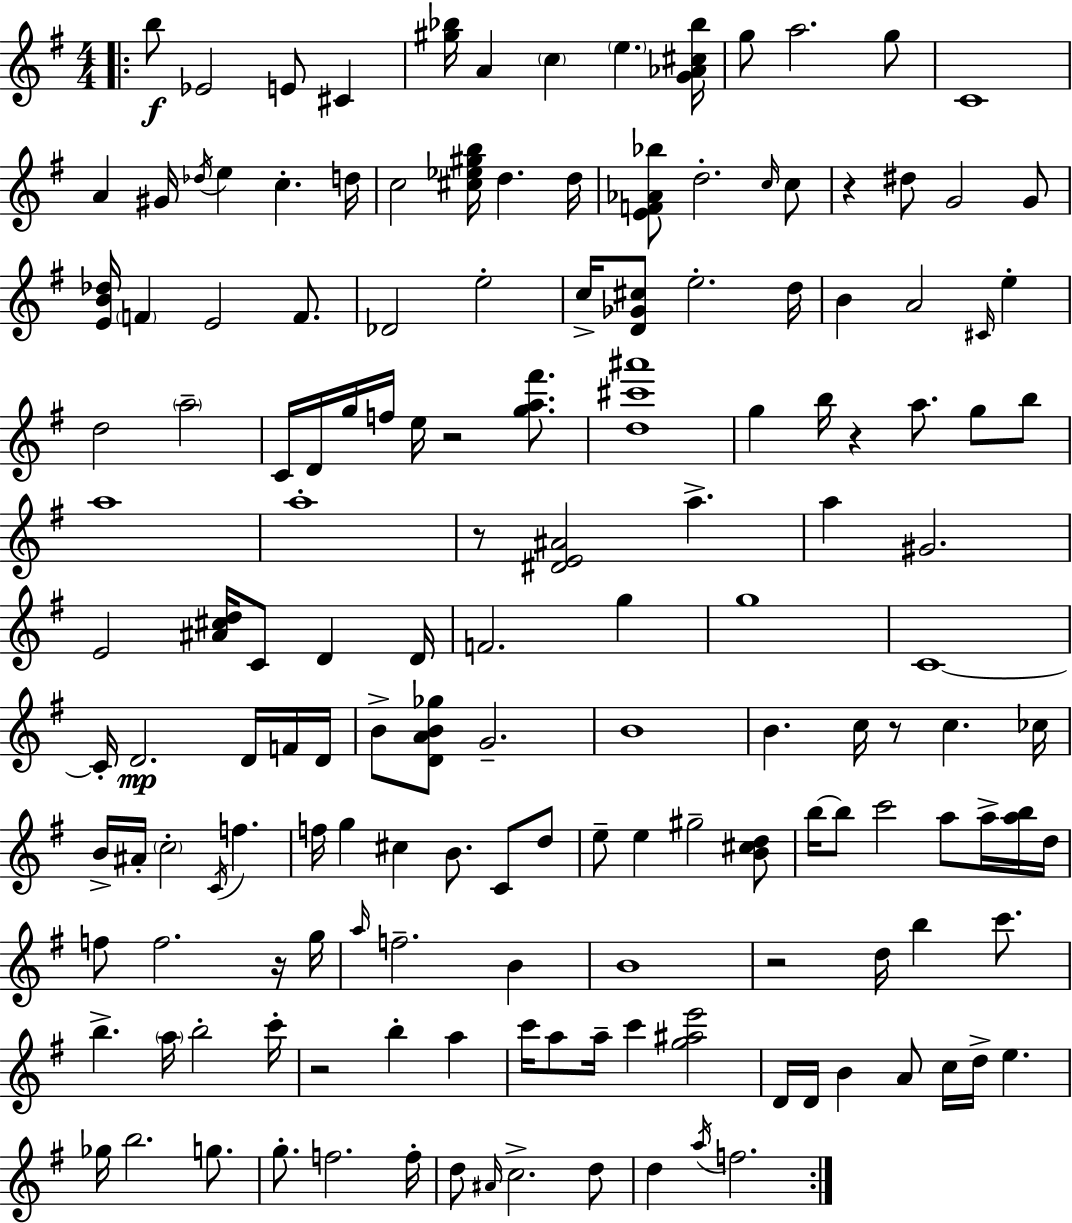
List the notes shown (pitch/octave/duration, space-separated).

B5/e Eb4/h E4/e C#4/q [G#5,Bb5]/s A4/q C5/q E5/q. [G4,Ab4,C#5,Bb5]/s G5/e A5/h. G5/e C4/w A4/q G#4/s {Db5/s} E5/q C5/q. D5/s C5/h [C#5,Eb5,G#5,B5]/s D5/q. D5/s [E4,F4,Ab4,Bb5]/e D5/h. {C5/s} C5/e R/q D#5/e G4/h G4/e [E4,B4,Db5]/s F4/q E4/h F4/e. Db4/h E5/h C5/s [D4,Gb4,C#5]/e E5/h. D5/s B4/q A4/h {C#4/s} E5/q D5/h A5/h C4/s D4/s G5/s F5/s E5/s R/h [G5,A5,F#6]/e. [D5,C#6,A#6]/w G5/q B5/s R/q A5/e. G5/e B5/e A5/w A5/w R/e [D#4,E4,A#4]/h A5/q. A5/q G#4/h. E4/h [A#4,C#5,D5]/s C4/e D4/q D4/s F4/h. G5/q G5/w C4/w C4/s D4/h. D4/s F4/s D4/s B4/e [D4,A4,B4,Gb5]/e G4/h. B4/w B4/q. C5/s R/e C5/q. Cb5/s B4/s A#4/s C5/h {C4/s} F5/q. F5/s G5/q C#5/q B4/e. C4/e D5/e E5/e E5/q G#5/h [B4,C#5,D5]/e B5/s B5/e C6/h A5/e A5/s [A5,B5]/s D5/s F5/e F5/h. R/s G5/s {A5/s} F5/h. B4/q B4/w R/h D5/s B5/q C6/e. B5/q. A5/s B5/h C6/s R/h B5/q A5/q C6/s A5/e A5/s C6/q [G5,A#5,E6]/h D4/s D4/s B4/q A4/e C5/s D5/s E5/q. Gb5/s B5/h. G5/e. G5/e. F5/h. F5/s D5/e {A#4/s} C5/h. D5/e D5/q {A5/s} F5/h.